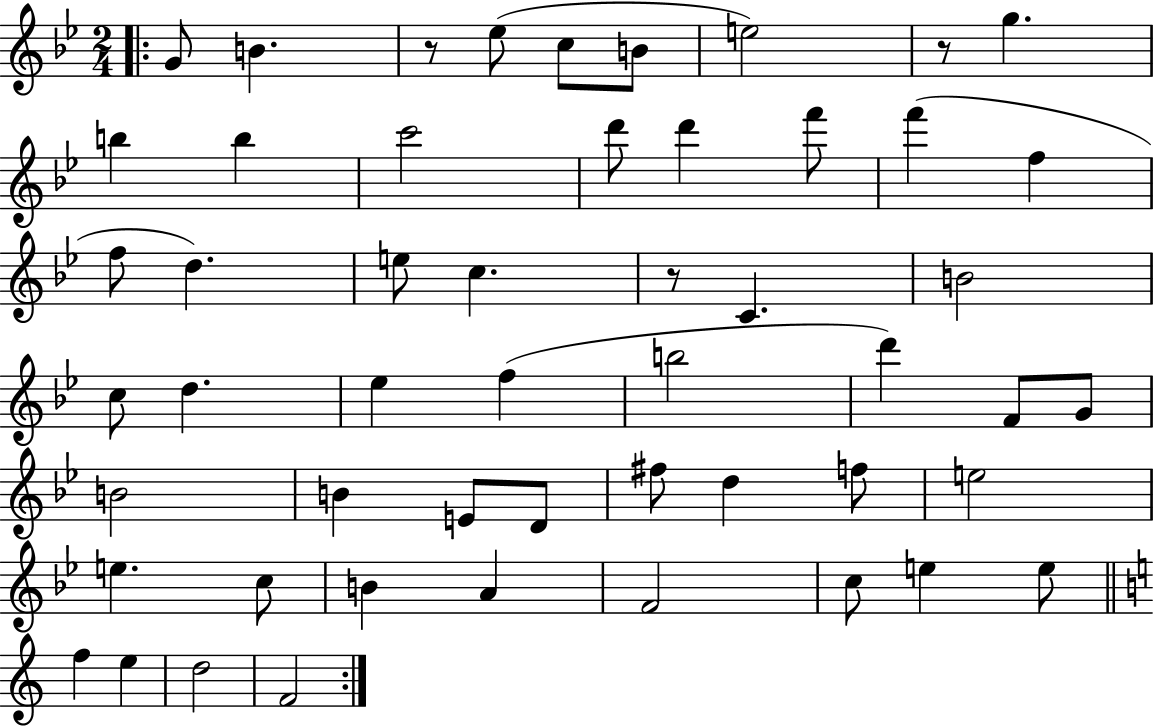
G4/e B4/q. R/e Eb5/e C5/e B4/e E5/h R/e G5/q. B5/q B5/q C6/h D6/e D6/q F6/e F6/q F5/q F5/e D5/q. E5/e C5/q. R/e C4/q. B4/h C5/e D5/q. Eb5/q F5/q B5/h D6/q F4/e G4/e B4/h B4/q E4/e D4/e F#5/e D5/q F5/e E5/h E5/q. C5/e B4/q A4/q F4/h C5/e E5/q E5/e F5/q E5/q D5/h F4/h